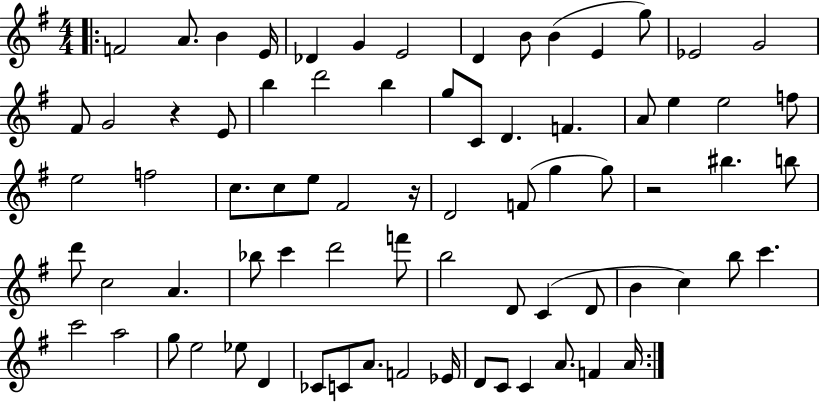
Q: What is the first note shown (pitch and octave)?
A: F4